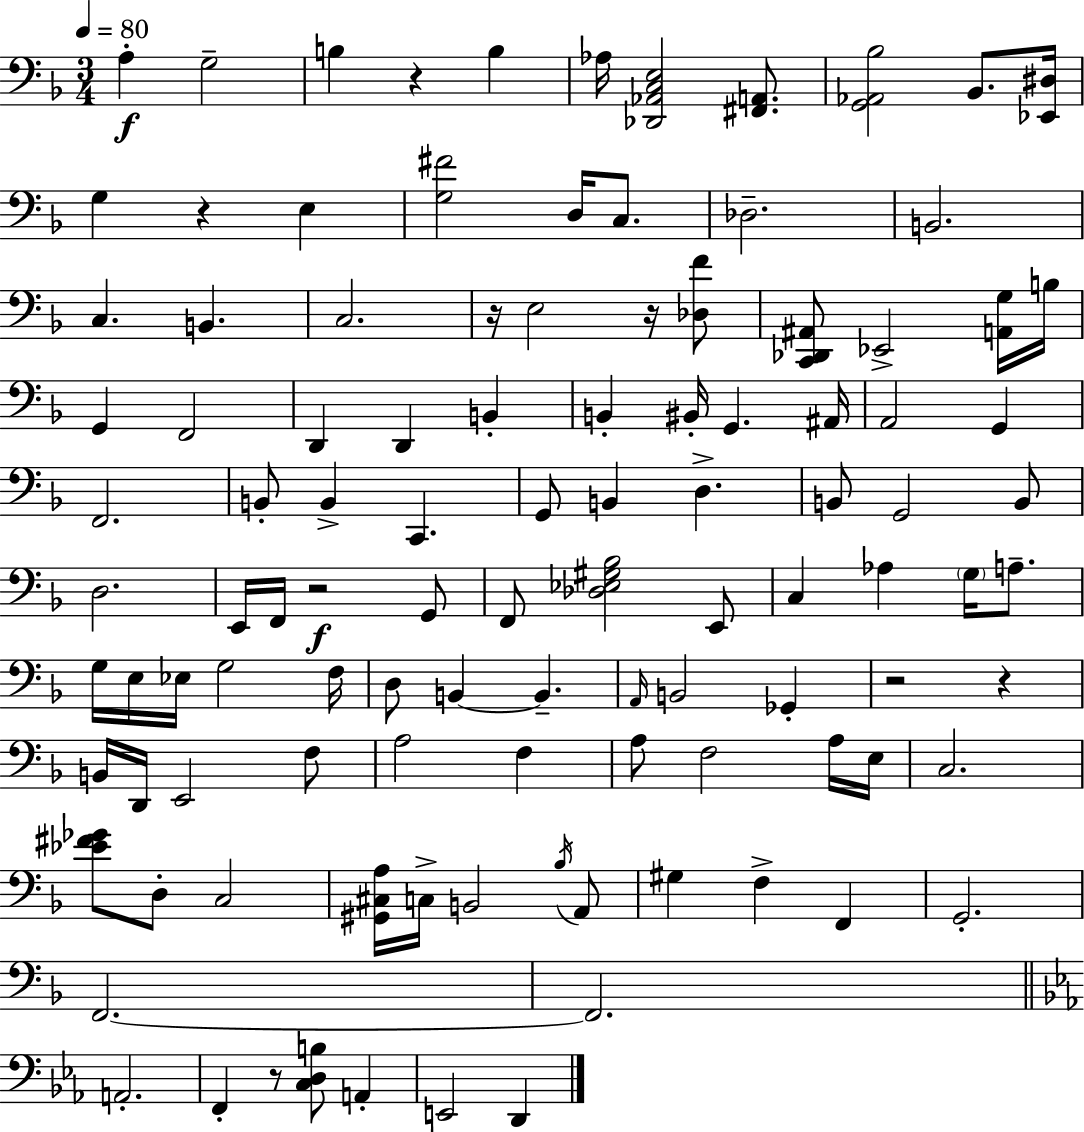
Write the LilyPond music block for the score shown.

{
  \clef bass
  \numericTimeSignature
  \time 3/4
  \key f \major
  \tempo 4 = 80
  a4-.\f g2-- | b4 r4 b4 | aes16 <des, aes, c e>2 <fis, a,>8. | <g, aes, bes>2 bes,8. <ees, dis>16 | \break g4 r4 e4 | <g fis'>2 d16 c8. | des2.-- | b,2. | \break c4. b,4. | c2. | r16 e2 r16 <des f'>8 | <c, des, ais,>8 ees,2-> <a, g>16 b16 | \break g,4 f,2 | d,4 d,4 b,4-. | b,4-. bis,16-. g,4. ais,16 | a,2 g,4 | \break f,2. | b,8-. b,4-> c,4. | g,8 b,4 d4.-> | b,8 g,2 b,8 | \break d2. | e,16 f,16 r2\f g,8 | f,8 <des ees gis bes>2 e,8 | c4 aes4 \parenthesize g16 a8.-- | \break g16 e16 ees16 g2 f16 | d8 b,4~ b,4.-- | \grace { a,16 } b,2 ges,4-. | r2 r4 | \break b,16 d,16 e,2 f8 | a2 f4 | a8 f2 a16 e16 | c2. | \break <ees' fis' ges'>8 d8-. c2 | <gis, cis a>16 c16-> b,2 \acciaccatura { bes16 } a,8 | gis4 f4-> f,4 | g,2.-. | \break f,2.~ | f,2. | \bar "||" \break \key ees \major a,2.-. | f,4-. r8 <c d b>8 a,4-. | e,2 d,4 | \bar "|."
}